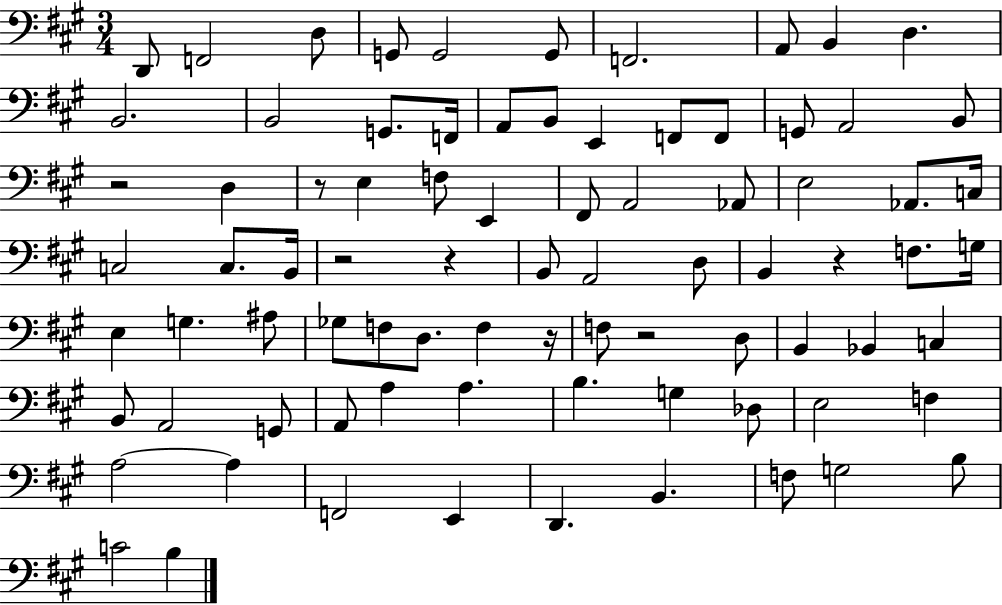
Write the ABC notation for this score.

X:1
T:
M:3/4
L:1/8
K:A clef=bass
D,, =F,,4 D, | =G,, =G,,4 =G,, | =F,,6 | A,, B,,2 D,3 |
B,,6 | B,,4 =G,,3/2 =F,,/2 | A,, B,, E,,2 =F,, =F,, | =G,, A,,4 B,, |
z4 D,2 | z E,2 =F, E,,2 | F,, A,,4 _A,, | E,4 _A,,3/2 =C,/2 |
=C,4 =C,3/2 B,,/2 | z4 z2 | B,, A,,4 D, | B,,2 z2 =F,3/2 =G,/2 |
E,2 =G,3 ^A, | _G, =F, D,3/2 =F,2 z/2 | =F, z4 D, | B,,2 _B,,2 =C,2 |
B,, A,,4 =G,, | A,, A,2 A,3 | B,3 =G,2 _D, | E,4 =F,2 |
A,4- A,2 | =F,,4 E,,2 | D,,3 B,,3 | =F, =G,4 B, |
=C4 B,2 |]